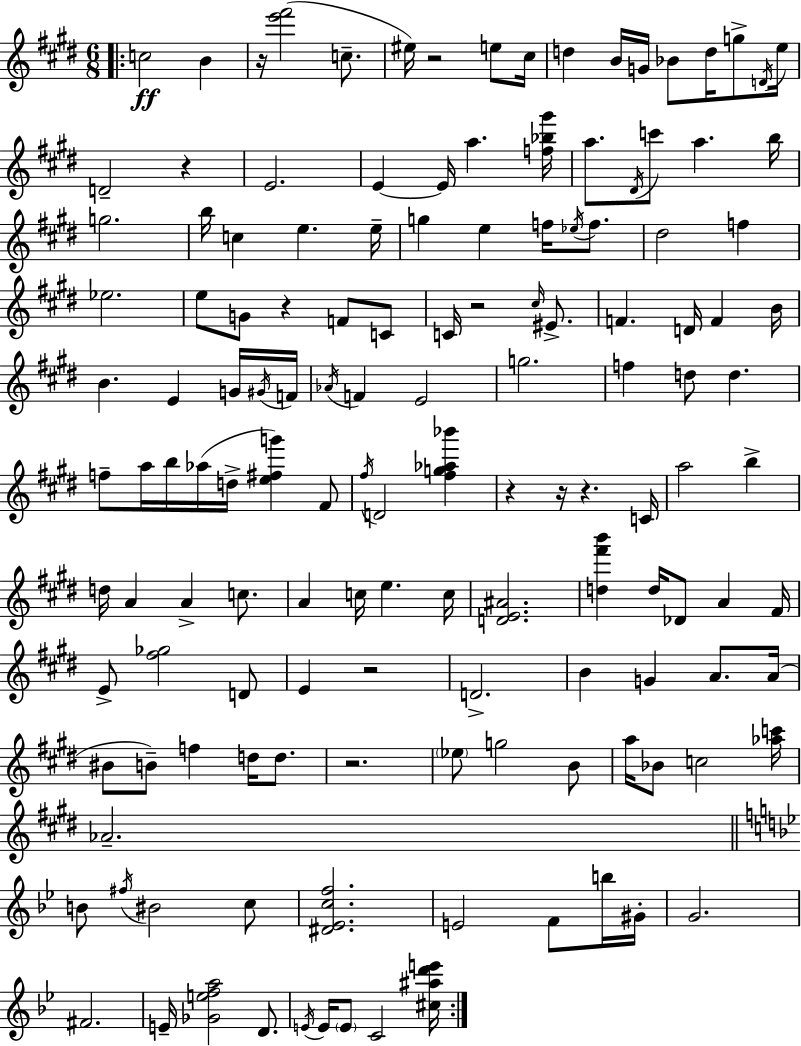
X:1
T:
M:6/8
L:1/8
K:E
|: !ff!=c4 B2 | z/2 ([e'f']4 !tenuto!=c3/2 | ^e/2) z4 =e c/2 | =d2 B/2 =G/2 _B =d/2 !accent!=g {/=D/2} e/2 |
!tenuto!=D4 z2 | E6 | E2- E/2 a3 [=f_bg']/2 | a3/2 {/D/2} =c' a3 b/2 |
=g6 | b/2 =c2 e3 !tenuto!e/2 | =g2 e2 =f/2 {/_e/2} =f3/2 | d4 =f2 |
_e6 | e =G z2 =F =C | =C/2 z4 {^c/2} !accent!^E3/2 | =F3 =D/2 =F2 B/2 |
B3 E2 =G/2 {/^G/2} =F/2 | {/_A/2} =F2 E4 | =g6 | =f2 =d =d3 |
!tenuto!=f a/2 b/2 (_a/2 !accent!=d/2 [e^f=g']2) ^F | {/f/2} =D4 [f=g_a_b']2 | z2 z/2 z3 =C/2 | a4 !accent!b2 |
=d/2 A2 !accent!A2 =c3/2 | A2 =c/2 e3 =c/2 | [=DE^A]6 | [=df'b']2 =d/2 _D A2 F/2 |
!accent!E [f_g]4 =D | E2 z4 | !accent!=D6 | B2 =G2 A3/2 (A/2 |
^B !tenuto!=B) =f2 =d/2 =d3/2 | z6 | _e =g4 B | a/2 _B =c4 [_a=c']/2 |
!tenuto!_A6 ||
K:Bb
=B {/^f/2} ^B4 c | [^DEcf]6 | =E4 F =b/2 .^G/2 | G6 |
^F6 | !tenuto!=E/2 [_G=efa]4 D3/2 | {/=E/2} =E/2 =E C4 [^c^ad'=e']/2 :|